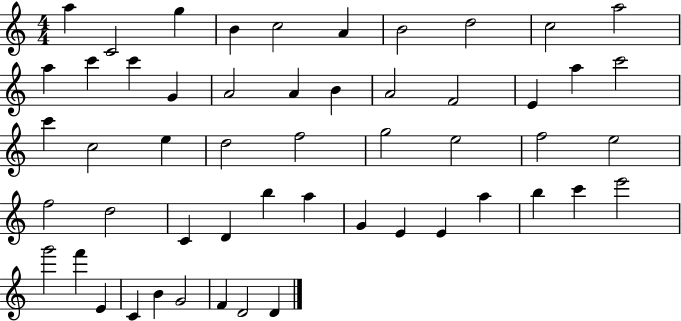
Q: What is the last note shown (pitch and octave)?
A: D4